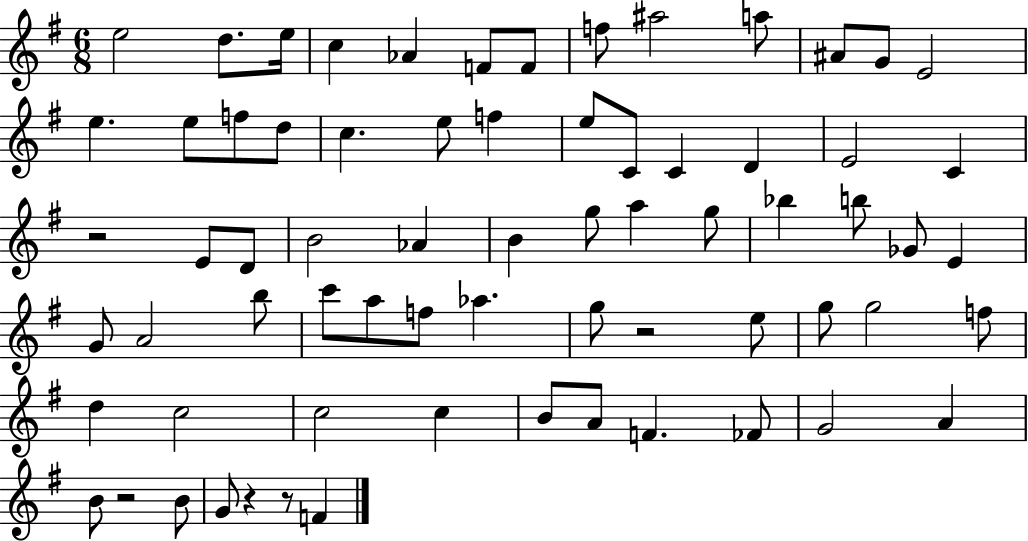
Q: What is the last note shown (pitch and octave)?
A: F4